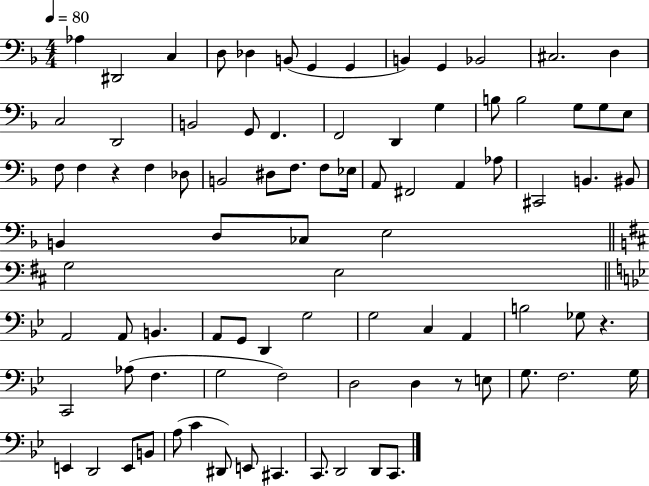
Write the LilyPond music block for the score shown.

{
  \clef bass
  \numericTimeSignature
  \time 4/4
  \key f \major
  \tempo 4 = 80
  aes4 dis,2 c4 | d8 des4 b,8( g,4 g,4 | b,4) g,4 bes,2 | cis2. d4 | \break c2 d,2 | b,2 g,8 f,4. | f,2 d,4 g4 | b8 b2 g8 g8 e8 | \break f8 f4 r4 f4 des8 | b,2 dis8 f8. f8 ees16 | a,8 fis,2 a,4 aes8 | cis,2 b,4. bis,8 | \break b,4 d8 ces8 e2 | \bar "||" \break \key d \major g2 e2 | \bar "||" \break \key g \minor a,2 a,8 b,4. | a,8 g,8 d,4 g2 | g2 c4 a,4 | b2 ges8 r4. | \break c,2 aes8( f4. | g2 f2) | d2 d4 r8 e8 | g8. f2. g16 | \break e,4 d,2 e,8 b,8 | a8( c'4 dis,8) e,8 cis,4. | c,8. d,2 d,8 c,8. | \bar "|."
}